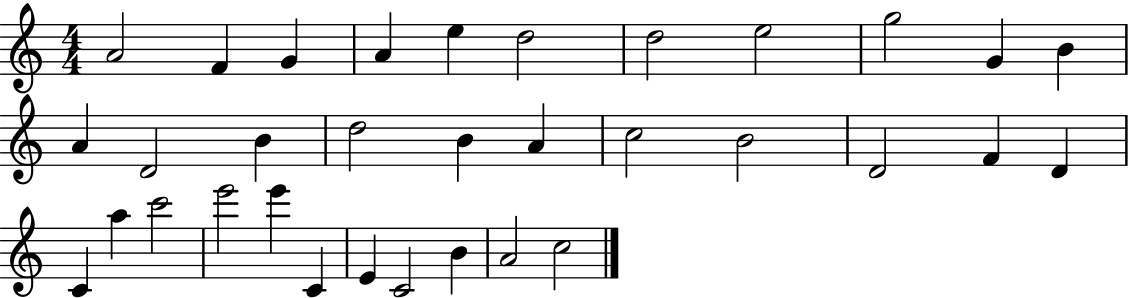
A4/h F4/q G4/q A4/q E5/q D5/h D5/h E5/h G5/h G4/q B4/q A4/q D4/h B4/q D5/h B4/q A4/q C5/h B4/h D4/h F4/q D4/q C4/q A5/q C6/h E6/h E6/q C4/q E4/q C4/h B4/q A4/h C5/h